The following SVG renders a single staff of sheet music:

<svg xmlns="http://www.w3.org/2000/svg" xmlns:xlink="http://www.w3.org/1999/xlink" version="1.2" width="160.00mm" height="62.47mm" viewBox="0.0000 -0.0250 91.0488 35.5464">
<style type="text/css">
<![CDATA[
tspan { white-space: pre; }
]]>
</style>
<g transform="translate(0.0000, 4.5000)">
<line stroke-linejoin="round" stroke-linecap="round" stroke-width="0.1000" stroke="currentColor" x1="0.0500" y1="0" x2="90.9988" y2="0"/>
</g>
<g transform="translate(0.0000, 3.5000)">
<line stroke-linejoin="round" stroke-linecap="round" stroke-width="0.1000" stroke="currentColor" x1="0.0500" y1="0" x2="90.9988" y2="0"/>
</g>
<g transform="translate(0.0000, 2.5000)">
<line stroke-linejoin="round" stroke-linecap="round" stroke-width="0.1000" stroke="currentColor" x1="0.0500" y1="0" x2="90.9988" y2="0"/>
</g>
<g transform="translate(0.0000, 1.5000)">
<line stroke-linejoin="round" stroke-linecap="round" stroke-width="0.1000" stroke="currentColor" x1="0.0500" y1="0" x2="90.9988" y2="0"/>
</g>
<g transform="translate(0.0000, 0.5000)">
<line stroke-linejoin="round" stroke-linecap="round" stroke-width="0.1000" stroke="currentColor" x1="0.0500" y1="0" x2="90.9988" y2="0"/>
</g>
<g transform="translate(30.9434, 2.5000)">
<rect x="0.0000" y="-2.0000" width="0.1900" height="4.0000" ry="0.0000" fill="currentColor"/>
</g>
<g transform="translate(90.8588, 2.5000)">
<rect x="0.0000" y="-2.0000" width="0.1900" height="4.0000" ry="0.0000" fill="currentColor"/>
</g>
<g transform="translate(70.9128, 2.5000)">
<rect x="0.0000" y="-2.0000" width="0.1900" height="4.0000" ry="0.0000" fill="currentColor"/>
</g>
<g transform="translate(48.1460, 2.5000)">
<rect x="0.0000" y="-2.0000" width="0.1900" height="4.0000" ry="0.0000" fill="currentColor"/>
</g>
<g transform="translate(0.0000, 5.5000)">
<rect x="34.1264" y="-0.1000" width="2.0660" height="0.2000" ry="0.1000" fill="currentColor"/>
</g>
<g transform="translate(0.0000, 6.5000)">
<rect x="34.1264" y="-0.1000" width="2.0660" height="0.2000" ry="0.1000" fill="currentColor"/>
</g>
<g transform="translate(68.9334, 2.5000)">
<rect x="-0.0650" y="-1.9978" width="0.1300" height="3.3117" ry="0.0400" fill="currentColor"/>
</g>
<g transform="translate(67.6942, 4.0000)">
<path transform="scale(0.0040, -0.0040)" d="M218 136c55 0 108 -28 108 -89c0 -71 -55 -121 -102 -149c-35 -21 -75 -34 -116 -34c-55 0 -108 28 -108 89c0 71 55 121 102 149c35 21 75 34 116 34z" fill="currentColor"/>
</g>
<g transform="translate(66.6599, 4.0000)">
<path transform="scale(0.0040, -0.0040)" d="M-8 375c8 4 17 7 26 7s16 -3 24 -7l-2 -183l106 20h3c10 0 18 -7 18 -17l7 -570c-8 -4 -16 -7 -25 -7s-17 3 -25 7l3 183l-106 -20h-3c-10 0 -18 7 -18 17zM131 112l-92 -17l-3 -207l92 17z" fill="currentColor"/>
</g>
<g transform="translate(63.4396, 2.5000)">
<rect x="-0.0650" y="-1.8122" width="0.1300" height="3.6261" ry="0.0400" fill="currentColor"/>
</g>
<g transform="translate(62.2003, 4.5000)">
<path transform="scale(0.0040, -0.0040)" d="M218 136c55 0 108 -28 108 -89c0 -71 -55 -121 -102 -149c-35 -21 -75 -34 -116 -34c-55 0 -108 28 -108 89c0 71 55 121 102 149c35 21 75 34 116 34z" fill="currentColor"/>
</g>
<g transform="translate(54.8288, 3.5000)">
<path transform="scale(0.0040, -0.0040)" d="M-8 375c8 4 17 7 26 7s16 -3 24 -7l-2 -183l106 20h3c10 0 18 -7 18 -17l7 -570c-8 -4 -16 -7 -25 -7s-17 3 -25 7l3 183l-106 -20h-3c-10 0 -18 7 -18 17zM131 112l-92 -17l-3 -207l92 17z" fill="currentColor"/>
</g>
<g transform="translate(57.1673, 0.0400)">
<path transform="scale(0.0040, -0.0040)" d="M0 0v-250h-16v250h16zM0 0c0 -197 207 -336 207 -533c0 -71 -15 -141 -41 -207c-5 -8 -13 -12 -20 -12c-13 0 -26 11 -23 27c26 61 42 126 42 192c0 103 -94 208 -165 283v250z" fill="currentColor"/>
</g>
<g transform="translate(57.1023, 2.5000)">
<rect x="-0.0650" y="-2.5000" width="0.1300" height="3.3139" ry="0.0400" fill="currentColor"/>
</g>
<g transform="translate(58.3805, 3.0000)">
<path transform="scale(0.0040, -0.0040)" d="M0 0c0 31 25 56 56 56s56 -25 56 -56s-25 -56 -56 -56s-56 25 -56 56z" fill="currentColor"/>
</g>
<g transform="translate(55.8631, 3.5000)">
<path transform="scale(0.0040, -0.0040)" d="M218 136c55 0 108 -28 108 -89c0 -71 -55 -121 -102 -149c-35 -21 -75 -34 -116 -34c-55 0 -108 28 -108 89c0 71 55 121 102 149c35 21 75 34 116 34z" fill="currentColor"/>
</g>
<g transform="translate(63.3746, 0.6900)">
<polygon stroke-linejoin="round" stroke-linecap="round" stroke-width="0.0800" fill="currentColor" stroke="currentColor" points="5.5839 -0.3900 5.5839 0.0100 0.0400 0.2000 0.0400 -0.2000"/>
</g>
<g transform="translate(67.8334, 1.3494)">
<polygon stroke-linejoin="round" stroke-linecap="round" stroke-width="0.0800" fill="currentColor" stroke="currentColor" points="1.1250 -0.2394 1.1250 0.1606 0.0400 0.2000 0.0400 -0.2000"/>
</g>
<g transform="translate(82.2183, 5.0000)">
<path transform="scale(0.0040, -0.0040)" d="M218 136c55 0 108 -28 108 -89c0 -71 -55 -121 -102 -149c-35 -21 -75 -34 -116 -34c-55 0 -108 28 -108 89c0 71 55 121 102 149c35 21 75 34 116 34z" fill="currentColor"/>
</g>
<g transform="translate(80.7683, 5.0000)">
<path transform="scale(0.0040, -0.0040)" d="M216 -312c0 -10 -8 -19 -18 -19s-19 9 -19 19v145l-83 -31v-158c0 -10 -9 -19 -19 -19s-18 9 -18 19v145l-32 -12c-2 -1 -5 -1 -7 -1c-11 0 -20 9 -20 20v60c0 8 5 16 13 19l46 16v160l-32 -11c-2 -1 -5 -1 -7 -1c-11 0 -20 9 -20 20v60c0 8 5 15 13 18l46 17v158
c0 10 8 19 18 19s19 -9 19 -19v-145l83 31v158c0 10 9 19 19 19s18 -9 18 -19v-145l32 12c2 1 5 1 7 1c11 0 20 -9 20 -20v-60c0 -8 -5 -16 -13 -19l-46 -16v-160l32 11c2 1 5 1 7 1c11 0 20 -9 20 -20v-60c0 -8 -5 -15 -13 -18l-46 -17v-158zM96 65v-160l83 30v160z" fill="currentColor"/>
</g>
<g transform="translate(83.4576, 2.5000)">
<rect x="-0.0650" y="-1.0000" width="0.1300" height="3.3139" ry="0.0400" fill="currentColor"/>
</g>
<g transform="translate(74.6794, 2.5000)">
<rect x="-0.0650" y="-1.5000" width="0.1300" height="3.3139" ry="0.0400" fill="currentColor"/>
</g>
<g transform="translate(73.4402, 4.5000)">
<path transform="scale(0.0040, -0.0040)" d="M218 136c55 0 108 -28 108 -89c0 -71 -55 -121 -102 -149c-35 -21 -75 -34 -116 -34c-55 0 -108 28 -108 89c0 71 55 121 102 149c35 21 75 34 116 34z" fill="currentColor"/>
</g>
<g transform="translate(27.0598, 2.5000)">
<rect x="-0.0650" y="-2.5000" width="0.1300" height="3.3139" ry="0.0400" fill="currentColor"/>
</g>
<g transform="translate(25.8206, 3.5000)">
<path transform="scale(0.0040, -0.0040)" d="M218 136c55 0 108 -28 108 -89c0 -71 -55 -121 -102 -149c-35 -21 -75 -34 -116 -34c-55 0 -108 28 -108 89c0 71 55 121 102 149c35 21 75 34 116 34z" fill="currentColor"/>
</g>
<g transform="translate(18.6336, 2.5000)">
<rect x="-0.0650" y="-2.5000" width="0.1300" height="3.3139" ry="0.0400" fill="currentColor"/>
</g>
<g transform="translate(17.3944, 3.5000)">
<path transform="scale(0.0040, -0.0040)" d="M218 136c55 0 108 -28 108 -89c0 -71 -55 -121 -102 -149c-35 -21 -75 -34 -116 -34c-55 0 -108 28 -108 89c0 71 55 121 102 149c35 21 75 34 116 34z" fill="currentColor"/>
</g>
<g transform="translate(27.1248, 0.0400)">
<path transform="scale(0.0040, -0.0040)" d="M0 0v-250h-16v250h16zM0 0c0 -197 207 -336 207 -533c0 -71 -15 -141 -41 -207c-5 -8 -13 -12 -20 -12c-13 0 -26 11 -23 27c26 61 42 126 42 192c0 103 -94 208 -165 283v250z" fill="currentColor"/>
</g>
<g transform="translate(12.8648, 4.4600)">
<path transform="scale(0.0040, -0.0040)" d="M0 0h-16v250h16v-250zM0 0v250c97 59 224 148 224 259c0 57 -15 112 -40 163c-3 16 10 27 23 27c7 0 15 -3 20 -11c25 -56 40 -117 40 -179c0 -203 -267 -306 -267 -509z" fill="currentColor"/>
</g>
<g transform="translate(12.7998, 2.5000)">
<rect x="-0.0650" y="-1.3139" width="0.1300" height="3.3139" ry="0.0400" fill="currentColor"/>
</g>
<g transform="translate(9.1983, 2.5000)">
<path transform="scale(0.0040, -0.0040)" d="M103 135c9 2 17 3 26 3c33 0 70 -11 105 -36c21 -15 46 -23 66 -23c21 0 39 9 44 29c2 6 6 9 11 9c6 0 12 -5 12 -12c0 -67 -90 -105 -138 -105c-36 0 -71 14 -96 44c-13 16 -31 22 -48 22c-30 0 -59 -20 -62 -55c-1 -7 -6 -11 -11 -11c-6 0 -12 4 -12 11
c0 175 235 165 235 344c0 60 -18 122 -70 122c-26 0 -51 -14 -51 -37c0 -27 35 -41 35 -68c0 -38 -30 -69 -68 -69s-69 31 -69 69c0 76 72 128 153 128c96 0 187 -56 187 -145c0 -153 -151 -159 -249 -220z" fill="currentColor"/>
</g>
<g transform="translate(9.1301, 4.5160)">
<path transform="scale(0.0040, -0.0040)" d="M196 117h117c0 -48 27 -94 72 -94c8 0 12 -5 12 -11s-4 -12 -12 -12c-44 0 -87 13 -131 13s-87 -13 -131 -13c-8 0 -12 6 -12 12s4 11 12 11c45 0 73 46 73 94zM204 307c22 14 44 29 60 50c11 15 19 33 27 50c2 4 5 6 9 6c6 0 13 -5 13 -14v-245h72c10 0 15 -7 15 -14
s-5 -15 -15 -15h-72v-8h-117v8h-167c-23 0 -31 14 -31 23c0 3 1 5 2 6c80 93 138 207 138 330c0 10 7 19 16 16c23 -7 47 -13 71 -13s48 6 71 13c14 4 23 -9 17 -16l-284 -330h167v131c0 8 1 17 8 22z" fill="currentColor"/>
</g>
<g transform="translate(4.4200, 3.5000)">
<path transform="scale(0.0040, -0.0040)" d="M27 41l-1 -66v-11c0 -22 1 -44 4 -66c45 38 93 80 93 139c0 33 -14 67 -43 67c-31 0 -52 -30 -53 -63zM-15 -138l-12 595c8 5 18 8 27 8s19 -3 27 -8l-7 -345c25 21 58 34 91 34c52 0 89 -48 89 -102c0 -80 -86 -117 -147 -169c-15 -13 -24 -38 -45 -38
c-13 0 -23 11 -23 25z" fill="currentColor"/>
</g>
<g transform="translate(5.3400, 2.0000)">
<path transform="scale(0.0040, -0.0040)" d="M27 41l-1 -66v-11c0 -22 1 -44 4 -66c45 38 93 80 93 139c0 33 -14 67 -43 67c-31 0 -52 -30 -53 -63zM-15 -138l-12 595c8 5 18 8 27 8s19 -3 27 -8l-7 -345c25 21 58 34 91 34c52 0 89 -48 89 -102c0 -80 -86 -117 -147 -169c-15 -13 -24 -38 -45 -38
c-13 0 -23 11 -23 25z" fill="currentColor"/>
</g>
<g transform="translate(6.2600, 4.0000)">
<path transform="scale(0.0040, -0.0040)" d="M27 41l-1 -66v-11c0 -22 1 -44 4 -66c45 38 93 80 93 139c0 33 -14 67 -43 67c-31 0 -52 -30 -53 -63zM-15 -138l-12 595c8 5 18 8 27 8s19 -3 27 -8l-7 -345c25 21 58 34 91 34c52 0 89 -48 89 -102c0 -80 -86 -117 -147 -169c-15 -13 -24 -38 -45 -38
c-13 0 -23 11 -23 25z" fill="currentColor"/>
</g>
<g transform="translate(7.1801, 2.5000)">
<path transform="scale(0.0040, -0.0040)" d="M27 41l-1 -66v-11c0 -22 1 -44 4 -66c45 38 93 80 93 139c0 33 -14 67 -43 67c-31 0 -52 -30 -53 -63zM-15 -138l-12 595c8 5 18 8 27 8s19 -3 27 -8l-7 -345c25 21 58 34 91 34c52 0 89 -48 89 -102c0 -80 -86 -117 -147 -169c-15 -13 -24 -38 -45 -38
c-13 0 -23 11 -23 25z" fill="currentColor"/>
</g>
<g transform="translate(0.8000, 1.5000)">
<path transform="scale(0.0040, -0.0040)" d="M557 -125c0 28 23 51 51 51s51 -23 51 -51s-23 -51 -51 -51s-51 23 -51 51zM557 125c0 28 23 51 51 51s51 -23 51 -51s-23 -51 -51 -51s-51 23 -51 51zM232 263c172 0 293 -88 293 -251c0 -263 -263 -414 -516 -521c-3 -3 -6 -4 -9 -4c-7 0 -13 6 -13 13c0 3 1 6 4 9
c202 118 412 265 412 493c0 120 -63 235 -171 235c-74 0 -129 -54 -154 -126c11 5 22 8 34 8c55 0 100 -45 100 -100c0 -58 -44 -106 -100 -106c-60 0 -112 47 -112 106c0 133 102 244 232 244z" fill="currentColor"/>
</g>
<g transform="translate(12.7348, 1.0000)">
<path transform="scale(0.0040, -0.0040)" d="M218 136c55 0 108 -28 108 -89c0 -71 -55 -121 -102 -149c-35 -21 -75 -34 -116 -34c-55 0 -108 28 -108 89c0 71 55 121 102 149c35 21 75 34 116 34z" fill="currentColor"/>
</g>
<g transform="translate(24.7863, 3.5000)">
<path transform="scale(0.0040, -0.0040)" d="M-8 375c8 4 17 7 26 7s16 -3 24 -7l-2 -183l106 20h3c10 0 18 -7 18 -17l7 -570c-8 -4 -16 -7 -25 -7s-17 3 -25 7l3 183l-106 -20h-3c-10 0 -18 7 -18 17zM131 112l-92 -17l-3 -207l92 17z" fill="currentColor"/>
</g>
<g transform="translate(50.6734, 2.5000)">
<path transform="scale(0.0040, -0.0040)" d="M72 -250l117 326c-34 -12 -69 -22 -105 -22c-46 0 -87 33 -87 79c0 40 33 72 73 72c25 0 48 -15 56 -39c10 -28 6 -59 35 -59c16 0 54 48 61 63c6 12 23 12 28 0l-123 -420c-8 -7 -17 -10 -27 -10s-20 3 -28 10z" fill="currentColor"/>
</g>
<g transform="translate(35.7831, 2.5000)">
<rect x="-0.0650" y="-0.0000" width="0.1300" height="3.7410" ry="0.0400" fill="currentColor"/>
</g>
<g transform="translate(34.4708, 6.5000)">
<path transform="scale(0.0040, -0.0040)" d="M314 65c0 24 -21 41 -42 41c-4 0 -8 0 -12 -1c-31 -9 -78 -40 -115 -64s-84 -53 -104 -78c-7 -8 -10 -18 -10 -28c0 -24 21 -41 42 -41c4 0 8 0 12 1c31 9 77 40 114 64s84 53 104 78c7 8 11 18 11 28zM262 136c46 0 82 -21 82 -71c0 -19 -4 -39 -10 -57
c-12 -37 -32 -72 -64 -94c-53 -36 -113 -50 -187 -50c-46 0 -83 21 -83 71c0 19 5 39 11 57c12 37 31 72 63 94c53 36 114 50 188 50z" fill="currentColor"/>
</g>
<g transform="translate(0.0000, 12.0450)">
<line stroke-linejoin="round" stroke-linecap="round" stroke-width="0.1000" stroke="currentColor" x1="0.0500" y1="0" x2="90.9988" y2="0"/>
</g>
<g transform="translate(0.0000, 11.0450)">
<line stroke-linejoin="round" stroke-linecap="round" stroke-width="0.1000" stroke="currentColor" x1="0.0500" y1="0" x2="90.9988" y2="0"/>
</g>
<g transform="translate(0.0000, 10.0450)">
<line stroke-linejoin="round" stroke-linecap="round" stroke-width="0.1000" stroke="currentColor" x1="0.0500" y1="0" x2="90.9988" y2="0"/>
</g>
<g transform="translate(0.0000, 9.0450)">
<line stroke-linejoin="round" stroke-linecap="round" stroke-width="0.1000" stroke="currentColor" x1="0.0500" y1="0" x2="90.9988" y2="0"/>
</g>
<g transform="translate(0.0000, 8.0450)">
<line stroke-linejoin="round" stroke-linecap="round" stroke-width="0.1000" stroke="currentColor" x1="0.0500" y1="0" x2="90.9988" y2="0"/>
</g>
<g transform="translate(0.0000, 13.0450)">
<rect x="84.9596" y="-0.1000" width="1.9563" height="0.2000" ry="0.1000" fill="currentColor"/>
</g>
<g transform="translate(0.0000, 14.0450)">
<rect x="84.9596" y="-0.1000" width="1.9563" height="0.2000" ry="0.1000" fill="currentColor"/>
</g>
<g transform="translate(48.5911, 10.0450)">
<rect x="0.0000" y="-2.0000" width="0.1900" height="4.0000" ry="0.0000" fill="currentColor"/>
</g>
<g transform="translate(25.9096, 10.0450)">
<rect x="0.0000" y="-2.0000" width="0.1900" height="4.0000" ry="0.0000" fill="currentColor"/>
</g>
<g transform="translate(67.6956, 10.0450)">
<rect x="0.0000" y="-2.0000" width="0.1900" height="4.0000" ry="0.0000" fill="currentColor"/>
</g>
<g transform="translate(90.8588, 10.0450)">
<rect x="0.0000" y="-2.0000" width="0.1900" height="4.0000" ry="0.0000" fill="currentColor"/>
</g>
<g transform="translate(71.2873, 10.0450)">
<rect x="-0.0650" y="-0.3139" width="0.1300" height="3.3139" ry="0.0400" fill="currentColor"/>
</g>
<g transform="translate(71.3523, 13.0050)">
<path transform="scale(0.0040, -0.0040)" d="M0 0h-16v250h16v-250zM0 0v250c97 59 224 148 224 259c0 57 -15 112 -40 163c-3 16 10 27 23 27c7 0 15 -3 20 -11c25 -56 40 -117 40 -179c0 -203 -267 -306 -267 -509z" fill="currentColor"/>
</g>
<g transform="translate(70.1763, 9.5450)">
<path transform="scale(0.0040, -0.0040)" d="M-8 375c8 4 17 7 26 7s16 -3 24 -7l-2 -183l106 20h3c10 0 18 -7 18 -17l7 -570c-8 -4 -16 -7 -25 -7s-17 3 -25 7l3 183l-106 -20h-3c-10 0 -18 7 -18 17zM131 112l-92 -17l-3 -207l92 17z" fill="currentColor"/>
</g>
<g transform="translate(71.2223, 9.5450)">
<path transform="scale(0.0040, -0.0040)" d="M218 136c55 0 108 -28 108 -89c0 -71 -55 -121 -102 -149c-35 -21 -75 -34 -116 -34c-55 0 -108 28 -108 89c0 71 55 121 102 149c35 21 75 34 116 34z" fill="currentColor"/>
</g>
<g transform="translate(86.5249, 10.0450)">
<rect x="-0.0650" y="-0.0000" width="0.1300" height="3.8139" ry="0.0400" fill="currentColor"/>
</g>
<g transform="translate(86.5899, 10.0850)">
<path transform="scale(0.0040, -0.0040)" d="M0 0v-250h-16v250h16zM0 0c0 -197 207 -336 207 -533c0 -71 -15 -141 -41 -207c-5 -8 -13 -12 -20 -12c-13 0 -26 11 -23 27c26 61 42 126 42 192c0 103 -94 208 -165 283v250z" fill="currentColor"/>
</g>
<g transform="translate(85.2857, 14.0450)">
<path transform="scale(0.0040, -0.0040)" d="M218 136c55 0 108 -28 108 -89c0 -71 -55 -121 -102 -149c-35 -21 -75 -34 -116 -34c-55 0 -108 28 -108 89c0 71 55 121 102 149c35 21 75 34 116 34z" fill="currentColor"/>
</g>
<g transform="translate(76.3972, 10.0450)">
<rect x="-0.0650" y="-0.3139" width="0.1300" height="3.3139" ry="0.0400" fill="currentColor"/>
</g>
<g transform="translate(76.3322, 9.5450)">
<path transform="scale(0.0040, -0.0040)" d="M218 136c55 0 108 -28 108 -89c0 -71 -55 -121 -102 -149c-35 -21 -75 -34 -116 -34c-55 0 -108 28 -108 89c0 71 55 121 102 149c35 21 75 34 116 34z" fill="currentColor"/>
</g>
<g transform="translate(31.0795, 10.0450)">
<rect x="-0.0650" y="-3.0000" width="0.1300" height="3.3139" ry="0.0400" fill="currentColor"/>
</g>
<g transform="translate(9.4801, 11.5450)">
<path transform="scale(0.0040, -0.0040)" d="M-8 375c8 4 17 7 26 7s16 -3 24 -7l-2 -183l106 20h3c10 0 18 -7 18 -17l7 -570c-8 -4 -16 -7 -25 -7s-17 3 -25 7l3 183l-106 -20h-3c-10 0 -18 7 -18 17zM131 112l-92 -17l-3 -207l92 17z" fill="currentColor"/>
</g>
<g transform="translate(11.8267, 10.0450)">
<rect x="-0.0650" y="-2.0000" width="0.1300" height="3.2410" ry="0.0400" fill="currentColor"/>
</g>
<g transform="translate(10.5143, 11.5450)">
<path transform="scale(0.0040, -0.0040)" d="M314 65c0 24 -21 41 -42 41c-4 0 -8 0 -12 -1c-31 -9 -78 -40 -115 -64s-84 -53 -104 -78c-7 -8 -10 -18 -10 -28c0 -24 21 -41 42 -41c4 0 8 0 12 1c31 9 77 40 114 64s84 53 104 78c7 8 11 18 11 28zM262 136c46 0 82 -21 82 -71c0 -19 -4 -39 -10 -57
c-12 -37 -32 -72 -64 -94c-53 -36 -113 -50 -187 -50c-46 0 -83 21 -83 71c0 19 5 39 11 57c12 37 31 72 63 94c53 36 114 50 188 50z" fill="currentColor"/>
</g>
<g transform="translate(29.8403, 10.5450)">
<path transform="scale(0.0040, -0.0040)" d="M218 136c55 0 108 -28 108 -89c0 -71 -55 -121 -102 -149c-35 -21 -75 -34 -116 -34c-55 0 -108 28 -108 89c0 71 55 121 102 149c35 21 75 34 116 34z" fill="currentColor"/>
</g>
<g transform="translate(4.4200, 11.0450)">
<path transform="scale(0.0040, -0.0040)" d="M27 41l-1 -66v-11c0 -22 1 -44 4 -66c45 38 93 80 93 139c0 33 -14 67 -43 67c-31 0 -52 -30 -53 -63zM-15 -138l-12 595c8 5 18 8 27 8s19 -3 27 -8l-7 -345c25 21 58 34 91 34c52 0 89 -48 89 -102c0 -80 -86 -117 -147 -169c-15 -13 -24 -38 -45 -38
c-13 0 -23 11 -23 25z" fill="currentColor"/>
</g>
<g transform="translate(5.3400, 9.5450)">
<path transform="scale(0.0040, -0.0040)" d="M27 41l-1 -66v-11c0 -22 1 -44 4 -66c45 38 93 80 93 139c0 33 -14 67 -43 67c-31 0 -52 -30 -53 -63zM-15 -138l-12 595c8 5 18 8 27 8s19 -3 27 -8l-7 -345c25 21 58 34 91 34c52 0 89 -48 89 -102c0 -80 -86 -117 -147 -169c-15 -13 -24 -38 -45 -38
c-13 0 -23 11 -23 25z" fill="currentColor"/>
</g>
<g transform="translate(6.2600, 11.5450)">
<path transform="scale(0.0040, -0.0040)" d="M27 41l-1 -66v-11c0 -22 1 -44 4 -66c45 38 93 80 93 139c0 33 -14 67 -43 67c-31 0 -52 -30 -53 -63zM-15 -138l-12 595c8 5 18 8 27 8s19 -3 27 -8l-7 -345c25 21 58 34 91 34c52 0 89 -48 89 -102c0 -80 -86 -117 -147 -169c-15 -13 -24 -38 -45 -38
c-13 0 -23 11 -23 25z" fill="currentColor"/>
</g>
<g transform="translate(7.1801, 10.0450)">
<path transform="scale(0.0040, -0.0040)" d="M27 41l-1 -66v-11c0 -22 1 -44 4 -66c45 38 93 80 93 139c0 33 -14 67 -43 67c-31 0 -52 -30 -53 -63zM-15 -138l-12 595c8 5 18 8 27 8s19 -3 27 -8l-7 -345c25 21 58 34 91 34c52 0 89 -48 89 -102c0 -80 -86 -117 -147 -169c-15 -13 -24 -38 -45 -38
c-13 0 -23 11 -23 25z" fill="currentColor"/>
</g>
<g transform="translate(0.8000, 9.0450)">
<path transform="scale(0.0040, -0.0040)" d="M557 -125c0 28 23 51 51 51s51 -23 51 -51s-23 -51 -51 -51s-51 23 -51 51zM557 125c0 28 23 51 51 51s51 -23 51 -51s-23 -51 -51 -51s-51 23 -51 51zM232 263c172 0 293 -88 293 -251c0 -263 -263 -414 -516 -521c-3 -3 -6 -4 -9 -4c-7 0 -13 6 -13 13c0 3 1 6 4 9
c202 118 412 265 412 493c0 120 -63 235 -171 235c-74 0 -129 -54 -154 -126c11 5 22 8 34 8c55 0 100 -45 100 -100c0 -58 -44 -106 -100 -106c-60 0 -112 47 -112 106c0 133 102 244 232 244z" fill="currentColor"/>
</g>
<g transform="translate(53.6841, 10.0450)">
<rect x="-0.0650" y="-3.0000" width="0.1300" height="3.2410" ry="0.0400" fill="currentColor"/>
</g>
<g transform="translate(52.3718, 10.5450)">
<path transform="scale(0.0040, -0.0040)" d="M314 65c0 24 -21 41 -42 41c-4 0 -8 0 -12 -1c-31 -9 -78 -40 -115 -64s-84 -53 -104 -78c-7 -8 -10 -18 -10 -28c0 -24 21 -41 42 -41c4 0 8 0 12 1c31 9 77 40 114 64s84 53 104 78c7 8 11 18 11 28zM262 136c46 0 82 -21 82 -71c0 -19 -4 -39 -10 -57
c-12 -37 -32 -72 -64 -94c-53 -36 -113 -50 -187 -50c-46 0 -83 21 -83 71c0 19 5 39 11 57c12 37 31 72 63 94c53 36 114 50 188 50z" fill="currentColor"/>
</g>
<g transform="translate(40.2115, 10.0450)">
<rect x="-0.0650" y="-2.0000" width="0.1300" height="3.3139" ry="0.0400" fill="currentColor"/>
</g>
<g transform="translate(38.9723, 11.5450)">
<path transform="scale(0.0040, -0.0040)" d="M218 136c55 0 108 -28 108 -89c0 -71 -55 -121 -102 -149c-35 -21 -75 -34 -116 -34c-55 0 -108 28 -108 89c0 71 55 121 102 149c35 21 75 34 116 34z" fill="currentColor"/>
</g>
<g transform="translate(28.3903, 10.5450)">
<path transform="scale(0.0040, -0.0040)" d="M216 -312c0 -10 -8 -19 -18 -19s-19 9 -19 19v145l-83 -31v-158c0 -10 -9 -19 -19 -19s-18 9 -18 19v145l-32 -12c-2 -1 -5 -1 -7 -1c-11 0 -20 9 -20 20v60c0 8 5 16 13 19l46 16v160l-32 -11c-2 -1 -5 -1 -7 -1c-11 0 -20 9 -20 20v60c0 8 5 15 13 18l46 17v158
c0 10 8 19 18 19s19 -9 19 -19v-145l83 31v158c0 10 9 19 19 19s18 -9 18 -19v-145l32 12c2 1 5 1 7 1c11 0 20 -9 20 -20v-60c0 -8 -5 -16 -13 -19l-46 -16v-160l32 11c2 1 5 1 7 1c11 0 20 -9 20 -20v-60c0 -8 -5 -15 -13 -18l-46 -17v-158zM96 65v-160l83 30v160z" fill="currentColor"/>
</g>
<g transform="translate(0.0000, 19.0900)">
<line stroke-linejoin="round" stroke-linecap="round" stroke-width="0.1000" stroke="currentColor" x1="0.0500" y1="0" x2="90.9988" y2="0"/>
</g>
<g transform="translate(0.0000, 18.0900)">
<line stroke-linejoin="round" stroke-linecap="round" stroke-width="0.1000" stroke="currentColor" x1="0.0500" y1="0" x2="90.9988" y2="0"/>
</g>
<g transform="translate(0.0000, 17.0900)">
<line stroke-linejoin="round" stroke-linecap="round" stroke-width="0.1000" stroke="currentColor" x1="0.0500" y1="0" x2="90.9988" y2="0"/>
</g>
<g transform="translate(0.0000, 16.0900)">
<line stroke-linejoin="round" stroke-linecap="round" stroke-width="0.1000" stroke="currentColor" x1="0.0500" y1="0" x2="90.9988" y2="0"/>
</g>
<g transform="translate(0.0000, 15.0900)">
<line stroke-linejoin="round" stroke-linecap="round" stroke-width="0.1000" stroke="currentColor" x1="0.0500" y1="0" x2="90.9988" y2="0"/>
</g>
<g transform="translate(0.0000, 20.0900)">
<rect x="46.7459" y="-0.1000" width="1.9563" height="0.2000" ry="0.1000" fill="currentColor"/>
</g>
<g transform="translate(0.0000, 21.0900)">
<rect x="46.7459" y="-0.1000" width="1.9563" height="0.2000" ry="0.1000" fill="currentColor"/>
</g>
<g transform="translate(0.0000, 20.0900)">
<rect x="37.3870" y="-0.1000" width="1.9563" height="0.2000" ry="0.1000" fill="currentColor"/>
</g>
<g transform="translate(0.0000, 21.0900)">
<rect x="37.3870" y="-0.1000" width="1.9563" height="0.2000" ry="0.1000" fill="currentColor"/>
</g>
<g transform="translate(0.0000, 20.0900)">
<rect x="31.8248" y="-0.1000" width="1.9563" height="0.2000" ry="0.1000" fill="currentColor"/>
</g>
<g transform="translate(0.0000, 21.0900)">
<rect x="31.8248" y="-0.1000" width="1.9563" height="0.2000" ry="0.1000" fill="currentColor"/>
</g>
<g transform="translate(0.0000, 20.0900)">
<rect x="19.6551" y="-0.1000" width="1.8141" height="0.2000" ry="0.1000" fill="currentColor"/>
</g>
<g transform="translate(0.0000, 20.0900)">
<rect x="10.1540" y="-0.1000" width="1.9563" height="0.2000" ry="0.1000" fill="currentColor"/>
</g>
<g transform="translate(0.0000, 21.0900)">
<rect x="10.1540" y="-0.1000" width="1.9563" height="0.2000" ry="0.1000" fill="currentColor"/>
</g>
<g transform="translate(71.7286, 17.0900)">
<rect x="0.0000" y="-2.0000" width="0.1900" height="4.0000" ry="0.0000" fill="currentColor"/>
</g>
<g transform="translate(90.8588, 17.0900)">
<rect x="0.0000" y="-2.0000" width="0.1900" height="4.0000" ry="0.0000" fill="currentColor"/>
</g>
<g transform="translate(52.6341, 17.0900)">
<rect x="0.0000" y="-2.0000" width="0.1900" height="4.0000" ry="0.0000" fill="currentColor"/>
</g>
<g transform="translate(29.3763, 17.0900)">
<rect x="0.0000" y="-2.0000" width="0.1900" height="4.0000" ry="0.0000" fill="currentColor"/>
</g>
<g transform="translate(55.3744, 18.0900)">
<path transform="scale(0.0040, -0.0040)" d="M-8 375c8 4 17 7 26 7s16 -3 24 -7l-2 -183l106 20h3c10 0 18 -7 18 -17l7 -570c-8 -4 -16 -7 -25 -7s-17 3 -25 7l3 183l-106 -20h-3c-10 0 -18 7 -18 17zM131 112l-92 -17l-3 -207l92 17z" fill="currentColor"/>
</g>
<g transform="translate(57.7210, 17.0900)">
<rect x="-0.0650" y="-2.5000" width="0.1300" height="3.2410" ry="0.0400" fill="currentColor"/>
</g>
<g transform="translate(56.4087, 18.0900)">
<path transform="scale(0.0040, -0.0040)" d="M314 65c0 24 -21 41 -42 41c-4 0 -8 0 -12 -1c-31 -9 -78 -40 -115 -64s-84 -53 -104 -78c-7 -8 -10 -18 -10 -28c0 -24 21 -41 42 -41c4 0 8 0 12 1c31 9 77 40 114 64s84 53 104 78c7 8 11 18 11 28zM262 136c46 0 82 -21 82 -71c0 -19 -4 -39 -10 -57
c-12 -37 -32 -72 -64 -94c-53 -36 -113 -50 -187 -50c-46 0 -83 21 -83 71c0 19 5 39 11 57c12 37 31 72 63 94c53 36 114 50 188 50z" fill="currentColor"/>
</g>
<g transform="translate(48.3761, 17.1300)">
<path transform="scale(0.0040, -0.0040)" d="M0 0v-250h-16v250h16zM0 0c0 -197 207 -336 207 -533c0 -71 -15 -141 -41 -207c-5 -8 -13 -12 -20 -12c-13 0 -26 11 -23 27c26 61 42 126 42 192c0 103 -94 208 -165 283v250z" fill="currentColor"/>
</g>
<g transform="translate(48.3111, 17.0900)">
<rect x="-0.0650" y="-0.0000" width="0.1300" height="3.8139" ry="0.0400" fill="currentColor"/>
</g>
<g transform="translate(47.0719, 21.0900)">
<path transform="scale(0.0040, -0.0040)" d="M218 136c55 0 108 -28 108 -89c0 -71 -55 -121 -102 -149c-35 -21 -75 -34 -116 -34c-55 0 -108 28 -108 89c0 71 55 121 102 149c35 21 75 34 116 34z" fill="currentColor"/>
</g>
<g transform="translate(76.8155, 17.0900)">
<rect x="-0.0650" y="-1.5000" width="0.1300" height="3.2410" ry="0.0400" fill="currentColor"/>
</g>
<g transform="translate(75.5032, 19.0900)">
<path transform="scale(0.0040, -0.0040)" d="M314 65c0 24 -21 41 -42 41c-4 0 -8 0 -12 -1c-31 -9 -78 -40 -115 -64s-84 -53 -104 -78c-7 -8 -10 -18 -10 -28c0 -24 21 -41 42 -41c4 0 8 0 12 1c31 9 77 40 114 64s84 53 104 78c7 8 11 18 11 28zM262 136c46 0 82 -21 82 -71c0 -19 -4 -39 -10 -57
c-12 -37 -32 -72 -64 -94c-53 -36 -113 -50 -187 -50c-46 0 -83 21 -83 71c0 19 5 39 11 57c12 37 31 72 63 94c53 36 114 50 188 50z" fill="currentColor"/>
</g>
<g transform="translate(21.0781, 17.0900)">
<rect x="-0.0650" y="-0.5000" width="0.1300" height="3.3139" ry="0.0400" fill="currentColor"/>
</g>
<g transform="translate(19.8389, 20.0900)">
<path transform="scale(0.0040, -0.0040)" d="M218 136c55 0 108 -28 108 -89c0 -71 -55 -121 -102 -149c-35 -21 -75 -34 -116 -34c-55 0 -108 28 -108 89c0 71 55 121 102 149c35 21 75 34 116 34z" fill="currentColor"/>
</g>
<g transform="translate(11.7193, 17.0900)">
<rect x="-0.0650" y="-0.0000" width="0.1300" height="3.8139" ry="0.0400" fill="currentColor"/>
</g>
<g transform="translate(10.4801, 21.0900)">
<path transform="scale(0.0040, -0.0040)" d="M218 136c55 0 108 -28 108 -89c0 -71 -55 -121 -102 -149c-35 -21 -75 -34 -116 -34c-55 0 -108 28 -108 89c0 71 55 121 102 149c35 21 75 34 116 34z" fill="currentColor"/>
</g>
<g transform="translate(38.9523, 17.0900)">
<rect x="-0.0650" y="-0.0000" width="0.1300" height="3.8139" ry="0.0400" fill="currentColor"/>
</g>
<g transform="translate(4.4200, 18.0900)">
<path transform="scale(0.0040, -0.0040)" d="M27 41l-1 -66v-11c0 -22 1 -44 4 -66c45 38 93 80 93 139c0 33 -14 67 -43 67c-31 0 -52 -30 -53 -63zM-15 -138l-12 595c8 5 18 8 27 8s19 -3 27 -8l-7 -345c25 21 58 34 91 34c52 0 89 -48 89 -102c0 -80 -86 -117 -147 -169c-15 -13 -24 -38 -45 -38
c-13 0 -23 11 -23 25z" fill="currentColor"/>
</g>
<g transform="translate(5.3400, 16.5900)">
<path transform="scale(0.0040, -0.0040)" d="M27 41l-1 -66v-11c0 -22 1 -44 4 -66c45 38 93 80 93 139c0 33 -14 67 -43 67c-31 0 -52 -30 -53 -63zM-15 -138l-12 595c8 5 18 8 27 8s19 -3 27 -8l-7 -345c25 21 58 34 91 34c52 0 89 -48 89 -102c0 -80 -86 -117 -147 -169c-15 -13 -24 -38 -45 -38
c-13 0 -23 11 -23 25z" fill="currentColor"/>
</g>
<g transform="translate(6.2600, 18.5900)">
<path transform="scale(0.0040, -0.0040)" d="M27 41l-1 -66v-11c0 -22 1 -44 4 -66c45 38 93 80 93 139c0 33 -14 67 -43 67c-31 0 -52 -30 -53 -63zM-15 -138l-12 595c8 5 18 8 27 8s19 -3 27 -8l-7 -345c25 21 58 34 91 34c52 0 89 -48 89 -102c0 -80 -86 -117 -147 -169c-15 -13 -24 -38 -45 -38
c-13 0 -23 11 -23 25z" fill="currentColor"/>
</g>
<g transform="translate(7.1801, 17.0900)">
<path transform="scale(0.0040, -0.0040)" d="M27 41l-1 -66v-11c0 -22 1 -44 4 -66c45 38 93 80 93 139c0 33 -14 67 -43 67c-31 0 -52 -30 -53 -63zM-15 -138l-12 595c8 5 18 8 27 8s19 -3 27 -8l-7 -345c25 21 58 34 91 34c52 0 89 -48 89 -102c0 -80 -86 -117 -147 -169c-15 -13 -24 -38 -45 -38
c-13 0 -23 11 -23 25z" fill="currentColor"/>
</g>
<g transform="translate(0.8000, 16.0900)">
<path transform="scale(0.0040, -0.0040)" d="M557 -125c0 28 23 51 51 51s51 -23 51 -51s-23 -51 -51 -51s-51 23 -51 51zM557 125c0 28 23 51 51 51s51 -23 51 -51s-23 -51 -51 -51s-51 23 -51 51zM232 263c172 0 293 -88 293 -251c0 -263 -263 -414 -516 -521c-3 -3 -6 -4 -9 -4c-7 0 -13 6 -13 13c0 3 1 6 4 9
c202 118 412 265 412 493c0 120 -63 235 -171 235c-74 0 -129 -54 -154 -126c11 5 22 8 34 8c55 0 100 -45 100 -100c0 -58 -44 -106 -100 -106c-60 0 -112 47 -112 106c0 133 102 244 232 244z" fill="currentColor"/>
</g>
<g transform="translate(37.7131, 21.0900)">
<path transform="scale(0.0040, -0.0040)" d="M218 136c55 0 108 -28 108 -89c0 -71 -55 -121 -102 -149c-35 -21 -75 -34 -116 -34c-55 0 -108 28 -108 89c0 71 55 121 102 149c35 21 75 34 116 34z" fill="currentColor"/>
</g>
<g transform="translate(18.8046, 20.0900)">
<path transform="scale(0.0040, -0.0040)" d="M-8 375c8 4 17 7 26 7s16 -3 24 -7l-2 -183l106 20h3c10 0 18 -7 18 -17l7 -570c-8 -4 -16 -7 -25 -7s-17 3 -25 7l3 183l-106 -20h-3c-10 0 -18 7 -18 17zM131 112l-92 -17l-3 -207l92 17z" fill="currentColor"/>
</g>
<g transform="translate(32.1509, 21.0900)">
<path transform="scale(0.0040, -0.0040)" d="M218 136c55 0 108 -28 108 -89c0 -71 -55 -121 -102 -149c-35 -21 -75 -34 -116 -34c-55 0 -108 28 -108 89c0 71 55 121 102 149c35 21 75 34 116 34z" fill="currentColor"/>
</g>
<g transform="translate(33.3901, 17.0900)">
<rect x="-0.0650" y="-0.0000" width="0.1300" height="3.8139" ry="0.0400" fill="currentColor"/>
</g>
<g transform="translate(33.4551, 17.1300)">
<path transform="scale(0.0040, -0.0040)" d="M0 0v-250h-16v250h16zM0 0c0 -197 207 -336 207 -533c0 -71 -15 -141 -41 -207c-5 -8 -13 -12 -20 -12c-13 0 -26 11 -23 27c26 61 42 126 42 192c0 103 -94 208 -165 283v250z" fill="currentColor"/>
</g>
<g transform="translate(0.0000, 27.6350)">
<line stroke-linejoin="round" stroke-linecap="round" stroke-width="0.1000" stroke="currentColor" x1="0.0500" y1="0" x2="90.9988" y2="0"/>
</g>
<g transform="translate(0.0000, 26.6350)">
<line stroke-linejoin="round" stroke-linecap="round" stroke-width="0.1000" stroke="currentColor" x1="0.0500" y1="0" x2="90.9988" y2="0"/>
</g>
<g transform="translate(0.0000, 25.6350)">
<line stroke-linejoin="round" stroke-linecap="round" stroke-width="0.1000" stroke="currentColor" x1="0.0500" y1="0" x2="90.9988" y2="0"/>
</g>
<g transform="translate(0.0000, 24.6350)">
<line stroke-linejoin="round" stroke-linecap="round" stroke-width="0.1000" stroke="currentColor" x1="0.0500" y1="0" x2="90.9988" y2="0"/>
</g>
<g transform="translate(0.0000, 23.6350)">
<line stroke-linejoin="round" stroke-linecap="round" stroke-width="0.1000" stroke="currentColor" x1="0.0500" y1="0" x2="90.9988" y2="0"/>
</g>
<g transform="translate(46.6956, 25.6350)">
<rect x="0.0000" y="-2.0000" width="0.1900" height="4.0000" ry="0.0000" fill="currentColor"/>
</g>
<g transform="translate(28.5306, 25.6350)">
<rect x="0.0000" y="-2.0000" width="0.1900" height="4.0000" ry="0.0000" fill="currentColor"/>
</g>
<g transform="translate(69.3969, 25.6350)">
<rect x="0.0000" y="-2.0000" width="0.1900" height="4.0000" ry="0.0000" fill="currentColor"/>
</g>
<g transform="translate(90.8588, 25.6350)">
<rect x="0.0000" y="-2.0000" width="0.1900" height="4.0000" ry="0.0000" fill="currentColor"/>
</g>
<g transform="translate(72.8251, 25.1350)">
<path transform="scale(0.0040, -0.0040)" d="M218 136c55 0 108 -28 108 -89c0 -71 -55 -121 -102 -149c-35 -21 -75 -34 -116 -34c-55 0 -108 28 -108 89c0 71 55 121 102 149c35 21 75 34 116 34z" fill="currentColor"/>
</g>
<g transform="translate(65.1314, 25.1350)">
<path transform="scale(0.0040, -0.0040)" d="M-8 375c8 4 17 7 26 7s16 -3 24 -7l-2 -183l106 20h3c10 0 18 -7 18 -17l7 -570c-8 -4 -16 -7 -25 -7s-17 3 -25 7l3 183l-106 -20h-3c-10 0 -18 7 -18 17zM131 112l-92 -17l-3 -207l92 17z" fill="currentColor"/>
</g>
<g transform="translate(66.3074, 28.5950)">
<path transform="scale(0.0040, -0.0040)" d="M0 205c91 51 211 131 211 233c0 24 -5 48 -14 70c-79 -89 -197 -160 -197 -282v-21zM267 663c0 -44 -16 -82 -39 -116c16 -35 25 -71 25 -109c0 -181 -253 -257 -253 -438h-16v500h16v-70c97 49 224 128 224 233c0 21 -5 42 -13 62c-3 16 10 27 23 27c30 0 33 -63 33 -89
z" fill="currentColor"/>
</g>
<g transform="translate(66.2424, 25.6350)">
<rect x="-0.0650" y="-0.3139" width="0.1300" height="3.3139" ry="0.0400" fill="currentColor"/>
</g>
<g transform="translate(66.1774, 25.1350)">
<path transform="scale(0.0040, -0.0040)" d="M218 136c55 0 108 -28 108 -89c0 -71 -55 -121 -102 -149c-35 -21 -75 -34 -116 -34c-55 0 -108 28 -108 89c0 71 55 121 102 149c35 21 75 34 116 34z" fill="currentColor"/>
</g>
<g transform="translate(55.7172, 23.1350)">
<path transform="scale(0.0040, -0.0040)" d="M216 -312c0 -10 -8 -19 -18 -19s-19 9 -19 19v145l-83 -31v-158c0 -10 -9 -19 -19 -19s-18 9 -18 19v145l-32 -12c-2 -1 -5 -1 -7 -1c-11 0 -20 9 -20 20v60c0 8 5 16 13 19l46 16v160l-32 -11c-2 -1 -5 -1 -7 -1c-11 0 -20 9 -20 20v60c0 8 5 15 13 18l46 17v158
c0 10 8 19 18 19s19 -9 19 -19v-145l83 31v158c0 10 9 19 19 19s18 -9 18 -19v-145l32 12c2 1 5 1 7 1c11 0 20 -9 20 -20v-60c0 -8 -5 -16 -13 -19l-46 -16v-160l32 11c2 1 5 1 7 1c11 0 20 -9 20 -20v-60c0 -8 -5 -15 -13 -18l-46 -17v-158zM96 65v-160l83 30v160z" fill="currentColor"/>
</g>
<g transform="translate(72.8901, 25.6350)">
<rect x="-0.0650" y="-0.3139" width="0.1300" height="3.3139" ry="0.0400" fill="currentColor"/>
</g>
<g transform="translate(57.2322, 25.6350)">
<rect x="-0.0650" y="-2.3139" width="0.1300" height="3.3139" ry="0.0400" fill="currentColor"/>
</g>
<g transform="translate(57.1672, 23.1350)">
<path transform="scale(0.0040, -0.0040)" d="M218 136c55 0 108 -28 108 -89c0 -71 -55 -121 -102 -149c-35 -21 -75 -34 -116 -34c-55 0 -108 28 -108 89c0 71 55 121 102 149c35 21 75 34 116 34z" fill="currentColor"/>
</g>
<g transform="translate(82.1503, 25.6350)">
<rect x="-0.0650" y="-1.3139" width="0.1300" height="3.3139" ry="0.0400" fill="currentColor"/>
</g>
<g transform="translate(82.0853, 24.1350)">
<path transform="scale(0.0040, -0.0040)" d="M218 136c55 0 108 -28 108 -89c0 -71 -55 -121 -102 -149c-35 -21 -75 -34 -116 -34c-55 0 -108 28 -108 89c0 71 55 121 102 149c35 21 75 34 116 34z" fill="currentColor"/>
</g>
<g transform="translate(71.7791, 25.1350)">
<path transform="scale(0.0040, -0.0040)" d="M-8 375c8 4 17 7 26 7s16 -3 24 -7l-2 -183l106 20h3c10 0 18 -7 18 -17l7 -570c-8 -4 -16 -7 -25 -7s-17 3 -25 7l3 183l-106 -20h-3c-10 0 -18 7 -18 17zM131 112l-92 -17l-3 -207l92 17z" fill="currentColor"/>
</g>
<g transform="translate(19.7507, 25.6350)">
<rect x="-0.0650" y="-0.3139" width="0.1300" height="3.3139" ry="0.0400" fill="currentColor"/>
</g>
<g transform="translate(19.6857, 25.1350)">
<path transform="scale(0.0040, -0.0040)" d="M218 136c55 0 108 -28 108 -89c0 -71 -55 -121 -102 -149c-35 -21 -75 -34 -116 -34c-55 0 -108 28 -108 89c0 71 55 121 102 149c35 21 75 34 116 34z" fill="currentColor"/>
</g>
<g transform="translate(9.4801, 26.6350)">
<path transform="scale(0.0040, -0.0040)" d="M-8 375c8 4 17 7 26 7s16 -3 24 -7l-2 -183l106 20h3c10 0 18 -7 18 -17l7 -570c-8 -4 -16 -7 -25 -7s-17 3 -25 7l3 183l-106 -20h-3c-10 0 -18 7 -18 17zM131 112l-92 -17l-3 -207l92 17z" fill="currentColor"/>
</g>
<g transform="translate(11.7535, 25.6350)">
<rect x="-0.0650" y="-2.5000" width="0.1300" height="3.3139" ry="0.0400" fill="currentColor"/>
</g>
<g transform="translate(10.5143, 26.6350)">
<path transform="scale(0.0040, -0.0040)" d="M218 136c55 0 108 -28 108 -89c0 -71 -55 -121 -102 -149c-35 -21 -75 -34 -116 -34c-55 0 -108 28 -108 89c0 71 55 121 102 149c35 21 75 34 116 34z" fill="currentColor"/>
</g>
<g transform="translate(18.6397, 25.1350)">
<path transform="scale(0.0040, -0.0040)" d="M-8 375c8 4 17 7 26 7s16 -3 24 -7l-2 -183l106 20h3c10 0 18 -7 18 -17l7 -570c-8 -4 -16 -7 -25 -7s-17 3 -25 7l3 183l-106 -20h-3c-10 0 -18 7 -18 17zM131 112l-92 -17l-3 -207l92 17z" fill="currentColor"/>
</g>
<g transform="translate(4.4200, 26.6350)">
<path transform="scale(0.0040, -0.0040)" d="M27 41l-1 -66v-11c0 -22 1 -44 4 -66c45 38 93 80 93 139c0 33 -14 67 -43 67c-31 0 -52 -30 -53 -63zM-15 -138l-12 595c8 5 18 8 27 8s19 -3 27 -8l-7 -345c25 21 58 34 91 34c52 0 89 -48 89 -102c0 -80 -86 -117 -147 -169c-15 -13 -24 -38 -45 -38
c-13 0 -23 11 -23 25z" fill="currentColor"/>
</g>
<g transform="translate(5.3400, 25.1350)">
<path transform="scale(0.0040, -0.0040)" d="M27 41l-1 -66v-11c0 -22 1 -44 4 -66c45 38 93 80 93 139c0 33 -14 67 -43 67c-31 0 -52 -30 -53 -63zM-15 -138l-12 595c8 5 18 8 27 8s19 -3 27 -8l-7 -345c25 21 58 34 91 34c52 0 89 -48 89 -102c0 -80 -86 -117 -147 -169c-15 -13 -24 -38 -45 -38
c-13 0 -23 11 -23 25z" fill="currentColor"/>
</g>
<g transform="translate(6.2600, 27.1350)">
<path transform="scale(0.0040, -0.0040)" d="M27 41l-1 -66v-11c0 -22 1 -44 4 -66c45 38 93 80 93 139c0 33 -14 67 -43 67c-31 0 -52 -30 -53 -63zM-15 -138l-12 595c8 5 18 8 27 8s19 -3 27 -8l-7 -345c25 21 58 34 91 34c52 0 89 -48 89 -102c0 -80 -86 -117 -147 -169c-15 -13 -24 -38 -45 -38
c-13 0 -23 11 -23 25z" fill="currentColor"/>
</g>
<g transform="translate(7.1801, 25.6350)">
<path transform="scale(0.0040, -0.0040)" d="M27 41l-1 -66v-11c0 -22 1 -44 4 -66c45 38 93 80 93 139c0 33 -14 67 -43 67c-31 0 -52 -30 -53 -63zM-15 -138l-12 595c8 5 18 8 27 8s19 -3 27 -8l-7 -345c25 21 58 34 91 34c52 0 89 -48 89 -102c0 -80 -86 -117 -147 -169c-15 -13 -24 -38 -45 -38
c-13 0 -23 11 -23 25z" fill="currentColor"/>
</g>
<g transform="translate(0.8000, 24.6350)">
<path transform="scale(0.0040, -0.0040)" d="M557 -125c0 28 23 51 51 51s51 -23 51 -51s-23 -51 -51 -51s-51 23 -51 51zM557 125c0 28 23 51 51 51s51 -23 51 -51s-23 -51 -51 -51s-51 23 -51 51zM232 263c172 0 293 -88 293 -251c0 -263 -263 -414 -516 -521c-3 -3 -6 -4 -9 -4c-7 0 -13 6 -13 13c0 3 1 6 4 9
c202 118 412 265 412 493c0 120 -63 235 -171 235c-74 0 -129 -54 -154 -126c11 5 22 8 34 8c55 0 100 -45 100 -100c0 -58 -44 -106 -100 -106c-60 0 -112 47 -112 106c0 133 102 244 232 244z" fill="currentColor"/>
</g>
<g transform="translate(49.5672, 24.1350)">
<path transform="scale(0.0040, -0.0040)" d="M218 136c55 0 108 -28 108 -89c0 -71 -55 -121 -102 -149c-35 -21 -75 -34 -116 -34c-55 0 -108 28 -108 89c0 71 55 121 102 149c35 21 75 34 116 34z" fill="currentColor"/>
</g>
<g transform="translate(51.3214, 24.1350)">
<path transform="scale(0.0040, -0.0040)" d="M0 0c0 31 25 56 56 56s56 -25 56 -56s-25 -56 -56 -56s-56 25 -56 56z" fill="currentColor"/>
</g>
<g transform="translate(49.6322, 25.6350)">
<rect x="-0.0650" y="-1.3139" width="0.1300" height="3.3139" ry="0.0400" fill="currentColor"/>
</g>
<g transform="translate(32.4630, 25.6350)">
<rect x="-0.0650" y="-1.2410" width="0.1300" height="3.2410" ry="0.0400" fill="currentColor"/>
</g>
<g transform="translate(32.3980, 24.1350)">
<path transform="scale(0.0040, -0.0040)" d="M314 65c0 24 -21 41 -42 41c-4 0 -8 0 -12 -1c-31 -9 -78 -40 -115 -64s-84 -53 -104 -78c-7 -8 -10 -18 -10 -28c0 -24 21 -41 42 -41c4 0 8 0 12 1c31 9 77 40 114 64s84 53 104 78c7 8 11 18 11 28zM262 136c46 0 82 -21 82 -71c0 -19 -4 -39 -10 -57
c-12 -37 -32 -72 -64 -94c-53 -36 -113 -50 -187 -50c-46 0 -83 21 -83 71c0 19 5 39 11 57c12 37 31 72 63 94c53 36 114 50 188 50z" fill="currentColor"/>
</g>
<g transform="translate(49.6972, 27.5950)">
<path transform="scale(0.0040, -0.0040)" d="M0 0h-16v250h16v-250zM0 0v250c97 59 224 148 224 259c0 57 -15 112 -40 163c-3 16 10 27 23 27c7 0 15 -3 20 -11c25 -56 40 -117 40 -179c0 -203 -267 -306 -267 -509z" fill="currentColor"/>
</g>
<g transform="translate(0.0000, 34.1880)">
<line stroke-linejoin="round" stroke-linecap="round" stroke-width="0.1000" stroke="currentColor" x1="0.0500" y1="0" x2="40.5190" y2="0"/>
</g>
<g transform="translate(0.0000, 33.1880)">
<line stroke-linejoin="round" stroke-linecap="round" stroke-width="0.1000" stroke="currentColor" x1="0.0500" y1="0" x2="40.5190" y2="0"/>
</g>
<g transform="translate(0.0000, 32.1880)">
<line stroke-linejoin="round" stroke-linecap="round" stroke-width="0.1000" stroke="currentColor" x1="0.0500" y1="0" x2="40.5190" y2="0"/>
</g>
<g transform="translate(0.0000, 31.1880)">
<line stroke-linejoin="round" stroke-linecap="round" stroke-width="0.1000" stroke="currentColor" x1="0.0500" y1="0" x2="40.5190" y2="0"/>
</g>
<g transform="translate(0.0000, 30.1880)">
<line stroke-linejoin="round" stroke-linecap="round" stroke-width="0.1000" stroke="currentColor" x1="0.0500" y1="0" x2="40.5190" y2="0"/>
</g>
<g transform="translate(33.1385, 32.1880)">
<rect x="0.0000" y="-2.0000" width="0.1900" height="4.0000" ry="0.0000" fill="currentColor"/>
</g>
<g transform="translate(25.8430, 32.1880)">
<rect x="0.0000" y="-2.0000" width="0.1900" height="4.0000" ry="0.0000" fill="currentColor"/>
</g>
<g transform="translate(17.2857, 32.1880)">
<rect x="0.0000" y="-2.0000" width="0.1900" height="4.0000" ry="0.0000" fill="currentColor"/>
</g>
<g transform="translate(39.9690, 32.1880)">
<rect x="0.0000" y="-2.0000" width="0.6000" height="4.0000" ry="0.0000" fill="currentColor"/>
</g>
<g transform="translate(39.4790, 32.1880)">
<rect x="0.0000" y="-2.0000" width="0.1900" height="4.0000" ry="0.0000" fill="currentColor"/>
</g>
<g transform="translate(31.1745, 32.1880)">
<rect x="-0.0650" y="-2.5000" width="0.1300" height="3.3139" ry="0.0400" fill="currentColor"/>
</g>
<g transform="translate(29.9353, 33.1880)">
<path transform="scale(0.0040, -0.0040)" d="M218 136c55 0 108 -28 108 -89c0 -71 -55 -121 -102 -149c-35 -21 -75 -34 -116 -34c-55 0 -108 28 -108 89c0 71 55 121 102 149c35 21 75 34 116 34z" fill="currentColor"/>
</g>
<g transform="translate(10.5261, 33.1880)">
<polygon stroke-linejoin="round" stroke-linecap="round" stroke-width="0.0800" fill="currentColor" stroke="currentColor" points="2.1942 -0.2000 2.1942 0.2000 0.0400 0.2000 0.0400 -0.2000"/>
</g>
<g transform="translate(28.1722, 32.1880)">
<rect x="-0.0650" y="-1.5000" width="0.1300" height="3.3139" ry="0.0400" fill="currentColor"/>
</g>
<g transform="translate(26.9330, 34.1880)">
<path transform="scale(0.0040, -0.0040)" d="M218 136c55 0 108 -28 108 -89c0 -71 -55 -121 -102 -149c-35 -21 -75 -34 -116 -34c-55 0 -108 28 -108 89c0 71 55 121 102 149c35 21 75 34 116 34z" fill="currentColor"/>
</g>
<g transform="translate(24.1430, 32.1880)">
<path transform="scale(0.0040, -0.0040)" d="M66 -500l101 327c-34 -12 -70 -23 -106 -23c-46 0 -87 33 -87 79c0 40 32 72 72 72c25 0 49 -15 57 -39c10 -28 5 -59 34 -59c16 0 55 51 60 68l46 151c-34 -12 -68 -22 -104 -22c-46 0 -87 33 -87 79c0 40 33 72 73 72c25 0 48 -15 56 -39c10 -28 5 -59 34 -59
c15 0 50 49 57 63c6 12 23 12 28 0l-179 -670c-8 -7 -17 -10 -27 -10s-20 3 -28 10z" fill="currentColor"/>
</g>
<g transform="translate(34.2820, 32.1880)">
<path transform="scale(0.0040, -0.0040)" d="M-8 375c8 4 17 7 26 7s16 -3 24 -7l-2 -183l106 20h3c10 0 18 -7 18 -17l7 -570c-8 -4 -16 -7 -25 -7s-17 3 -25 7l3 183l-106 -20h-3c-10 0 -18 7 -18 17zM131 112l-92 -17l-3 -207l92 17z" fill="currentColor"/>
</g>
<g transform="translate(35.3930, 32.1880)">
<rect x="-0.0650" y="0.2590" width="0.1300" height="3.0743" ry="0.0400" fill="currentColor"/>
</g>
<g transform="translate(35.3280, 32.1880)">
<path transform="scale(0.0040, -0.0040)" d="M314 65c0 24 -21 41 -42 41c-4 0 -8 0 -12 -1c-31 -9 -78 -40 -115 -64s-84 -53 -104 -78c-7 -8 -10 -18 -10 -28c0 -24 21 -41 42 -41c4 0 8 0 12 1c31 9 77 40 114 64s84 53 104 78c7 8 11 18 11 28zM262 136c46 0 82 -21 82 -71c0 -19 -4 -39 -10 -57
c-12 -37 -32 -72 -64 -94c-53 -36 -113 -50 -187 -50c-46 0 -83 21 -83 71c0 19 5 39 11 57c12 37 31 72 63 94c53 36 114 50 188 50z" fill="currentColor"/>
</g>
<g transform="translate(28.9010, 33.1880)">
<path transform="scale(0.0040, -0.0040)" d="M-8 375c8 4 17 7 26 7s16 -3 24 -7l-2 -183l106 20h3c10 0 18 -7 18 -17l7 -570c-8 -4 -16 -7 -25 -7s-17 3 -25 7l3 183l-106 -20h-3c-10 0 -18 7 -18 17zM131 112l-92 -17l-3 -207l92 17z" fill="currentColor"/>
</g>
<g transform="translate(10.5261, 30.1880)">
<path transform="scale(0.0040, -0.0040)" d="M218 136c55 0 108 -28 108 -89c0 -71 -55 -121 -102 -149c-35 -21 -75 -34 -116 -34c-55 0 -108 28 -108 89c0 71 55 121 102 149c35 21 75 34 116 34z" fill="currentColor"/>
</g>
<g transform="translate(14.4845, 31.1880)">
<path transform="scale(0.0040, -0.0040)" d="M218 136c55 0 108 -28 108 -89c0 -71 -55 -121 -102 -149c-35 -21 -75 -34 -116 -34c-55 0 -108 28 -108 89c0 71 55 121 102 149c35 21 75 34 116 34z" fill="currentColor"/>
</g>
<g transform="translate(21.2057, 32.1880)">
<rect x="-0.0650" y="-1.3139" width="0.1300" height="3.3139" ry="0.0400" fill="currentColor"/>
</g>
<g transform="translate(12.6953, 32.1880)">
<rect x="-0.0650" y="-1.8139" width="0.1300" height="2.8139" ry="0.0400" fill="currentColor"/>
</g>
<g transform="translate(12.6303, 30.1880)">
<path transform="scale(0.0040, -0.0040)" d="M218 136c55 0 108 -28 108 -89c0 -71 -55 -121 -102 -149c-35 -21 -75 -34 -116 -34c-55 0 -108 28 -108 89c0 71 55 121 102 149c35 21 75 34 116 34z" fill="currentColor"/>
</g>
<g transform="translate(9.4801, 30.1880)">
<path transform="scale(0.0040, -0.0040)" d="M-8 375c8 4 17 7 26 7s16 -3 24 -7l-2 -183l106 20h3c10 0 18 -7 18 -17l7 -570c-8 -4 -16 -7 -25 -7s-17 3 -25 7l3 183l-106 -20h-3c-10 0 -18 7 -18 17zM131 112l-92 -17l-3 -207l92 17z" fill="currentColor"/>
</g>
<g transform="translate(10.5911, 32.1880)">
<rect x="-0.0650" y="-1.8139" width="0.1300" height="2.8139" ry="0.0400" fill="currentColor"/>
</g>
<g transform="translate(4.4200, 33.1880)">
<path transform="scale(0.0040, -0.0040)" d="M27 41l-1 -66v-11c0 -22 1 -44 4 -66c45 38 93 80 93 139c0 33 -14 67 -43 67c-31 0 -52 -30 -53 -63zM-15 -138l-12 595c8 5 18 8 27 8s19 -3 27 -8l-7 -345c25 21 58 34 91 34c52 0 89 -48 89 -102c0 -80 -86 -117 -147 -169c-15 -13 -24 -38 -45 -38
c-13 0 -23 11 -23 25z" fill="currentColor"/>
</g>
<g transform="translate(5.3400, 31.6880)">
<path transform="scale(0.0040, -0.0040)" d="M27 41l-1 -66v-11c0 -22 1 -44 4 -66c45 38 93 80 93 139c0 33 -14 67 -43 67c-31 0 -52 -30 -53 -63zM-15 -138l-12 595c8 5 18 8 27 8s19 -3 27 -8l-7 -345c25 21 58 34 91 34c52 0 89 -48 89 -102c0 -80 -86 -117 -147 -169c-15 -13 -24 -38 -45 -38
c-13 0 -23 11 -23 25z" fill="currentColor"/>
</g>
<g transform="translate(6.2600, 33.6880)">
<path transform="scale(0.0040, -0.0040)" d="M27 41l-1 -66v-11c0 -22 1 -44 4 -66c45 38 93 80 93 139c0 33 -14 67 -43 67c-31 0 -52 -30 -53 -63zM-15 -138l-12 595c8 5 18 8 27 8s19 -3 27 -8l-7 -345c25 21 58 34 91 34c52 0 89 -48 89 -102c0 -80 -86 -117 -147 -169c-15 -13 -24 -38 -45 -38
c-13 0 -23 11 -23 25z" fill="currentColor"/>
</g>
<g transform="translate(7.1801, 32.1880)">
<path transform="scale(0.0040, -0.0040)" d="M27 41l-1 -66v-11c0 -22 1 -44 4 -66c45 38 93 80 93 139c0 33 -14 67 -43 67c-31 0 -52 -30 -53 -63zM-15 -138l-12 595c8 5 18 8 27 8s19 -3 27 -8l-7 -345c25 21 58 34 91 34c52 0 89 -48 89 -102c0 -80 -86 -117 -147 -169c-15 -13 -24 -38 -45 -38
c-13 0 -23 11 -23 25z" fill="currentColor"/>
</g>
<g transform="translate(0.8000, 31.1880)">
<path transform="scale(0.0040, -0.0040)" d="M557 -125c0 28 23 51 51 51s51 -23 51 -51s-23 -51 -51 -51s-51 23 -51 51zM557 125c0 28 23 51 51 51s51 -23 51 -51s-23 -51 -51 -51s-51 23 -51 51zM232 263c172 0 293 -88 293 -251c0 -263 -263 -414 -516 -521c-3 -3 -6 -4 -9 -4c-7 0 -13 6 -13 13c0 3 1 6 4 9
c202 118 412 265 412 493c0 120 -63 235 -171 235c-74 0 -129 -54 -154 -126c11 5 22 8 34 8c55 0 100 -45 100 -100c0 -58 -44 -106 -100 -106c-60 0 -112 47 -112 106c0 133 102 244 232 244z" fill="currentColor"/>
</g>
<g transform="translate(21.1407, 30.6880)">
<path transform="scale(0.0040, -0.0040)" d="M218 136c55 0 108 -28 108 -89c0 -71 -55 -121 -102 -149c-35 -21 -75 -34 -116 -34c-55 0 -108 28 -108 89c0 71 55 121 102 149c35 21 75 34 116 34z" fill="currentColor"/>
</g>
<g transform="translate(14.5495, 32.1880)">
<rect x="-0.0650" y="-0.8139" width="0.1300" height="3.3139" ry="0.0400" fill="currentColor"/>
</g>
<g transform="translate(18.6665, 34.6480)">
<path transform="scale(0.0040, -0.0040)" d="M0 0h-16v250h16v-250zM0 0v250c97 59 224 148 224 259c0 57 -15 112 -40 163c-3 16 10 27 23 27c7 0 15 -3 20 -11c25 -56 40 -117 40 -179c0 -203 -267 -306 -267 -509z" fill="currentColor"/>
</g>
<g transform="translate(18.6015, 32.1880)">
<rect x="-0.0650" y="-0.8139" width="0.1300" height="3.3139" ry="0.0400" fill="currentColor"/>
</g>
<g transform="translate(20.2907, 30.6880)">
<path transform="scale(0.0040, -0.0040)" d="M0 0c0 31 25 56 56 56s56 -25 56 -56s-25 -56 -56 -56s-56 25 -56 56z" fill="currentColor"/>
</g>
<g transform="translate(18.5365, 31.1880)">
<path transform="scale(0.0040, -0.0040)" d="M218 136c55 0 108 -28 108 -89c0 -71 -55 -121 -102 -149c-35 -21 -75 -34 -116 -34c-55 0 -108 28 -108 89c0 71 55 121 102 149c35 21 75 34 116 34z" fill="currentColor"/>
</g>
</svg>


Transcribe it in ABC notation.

X:1
T:
M:2/4
L:1/8
K:Ab clef=bass
G, B,,2 =B,, | C,,4 | z =B,,3/2 G,, =A,,/2 | G,,2 ^F,,2 |
=A,,4 | ^C,2 A,,2 | C,4 | =E, =E,2 C,, |
C,,2 =E,,2 | C,, C,,2 C,, | =B,,4 | G,,4 |
=B,,2 =E,2 | G,4 | G,3/2 ^B,2 =E,/2 | =E,2 G,2 |
=A, =A, F,2 | F,3/2 G,2 z/2 | G,,2 =B,,2 | =D,4 |]